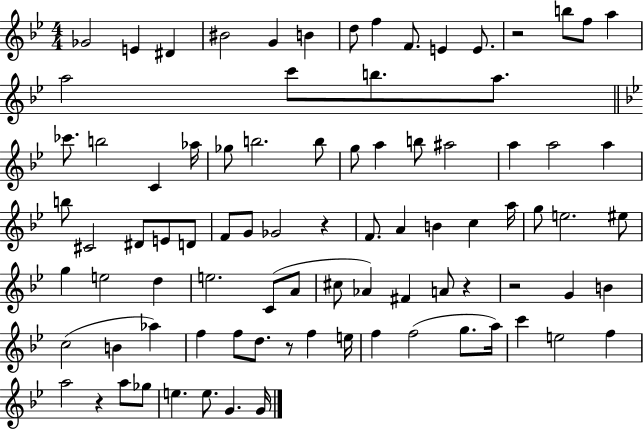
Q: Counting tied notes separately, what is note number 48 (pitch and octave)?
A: E#5